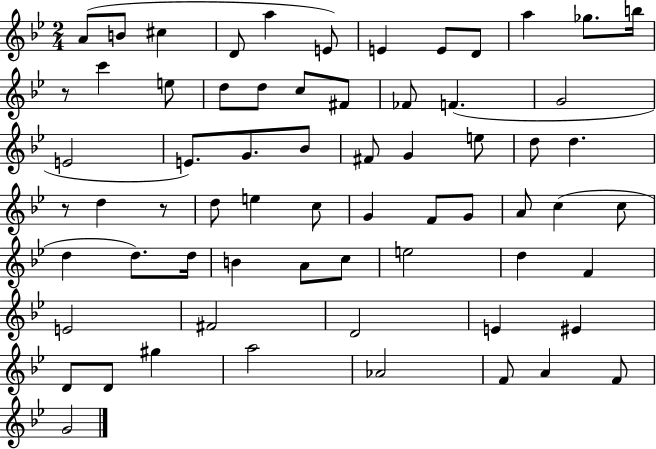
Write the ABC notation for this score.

X:1
T:
M:2/4
L:1/8
K:Bb
(A =B ^c2 | D a2 =E) | =E2 =E D | a2 _g3/2 =b/2 |
z c'2 =e | d d c ^F | _F (=F3 | G4 |
=E4 | =E3/2) G3/2 B | ^F G2 =e | d d3 |
z d2 z | d =e2 c | G2 F G | A (c2 c |
d2 d3/2) d/2 | =B2 A c | =e4 | d2 F2 |
=E4 | ^F4 | D4 | =E2 ^E2 |
D D ^g2 | a4 | _A4 | F A2 F |
G4 |]